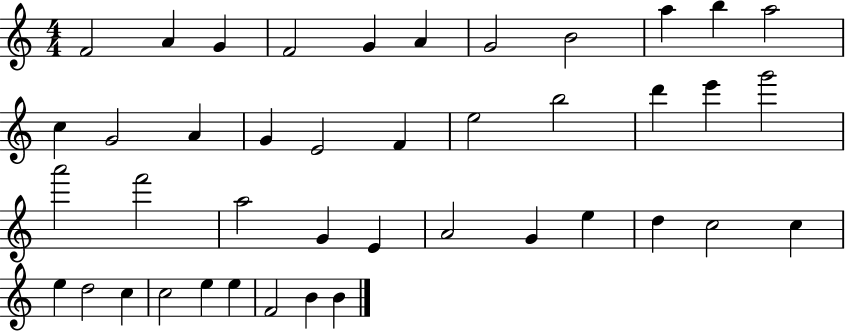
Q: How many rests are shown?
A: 0